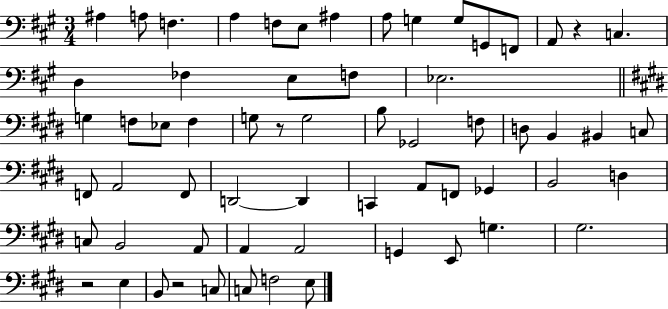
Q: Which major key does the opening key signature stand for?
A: A major